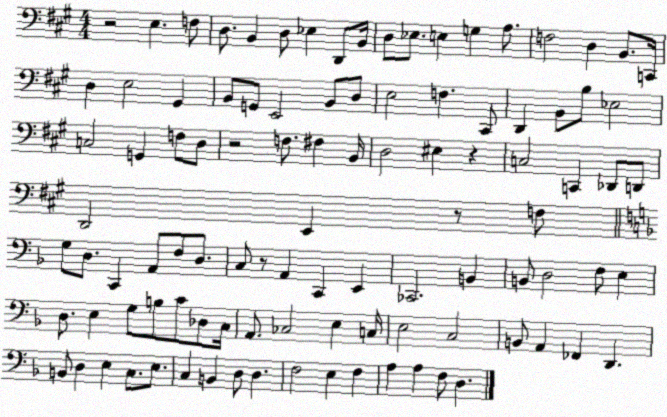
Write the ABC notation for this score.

X:1
T:
M:4/4
L:1/8
K:A clef=bass
z4 E,3 =F, | D,3/2 B,,2 D, _E,2 D,, B,,/2 | D, _E,3/2 =E,2 =G,2 A,3/2 | =F,4 D,2 B,,3/2 =C,,/2 |
D,2 E,4 G,,2 | B,, =G,, E,,4 B,, D, | E,4 =F,3 C,, | D,,2 B,, B, _E,4 |
=C,4 =G,,2 =F, D, | z4 =F,3/2 ^F,2 B,,/2 | D,4 ^E,2 z2 | =C,4 =C,,2 _D,, =D,, |
D,,4 E,,2 z =F, ||
K:F clef=bass
G, D,3/2 C,,2 A,, F, D,3/2 | C, z A,,2 C,,2 E,,2 | _C,,6 =B,,2 | =B,, D,4 F, E,2 |
D,3/2 E,2 G, =B, C _D, C,/2 | A,,3/2 _C,4 E,2 =C,/2 | E,4 C,4 | =B,, A,,2 _F,,2 D,,3 |
=B,, D,2 E,2 C,3/2 E,3/2 | C,2 =B,,2 D, D,3 | F,4 E,2 F,2 | A,2 A,2 F, D,3 |]